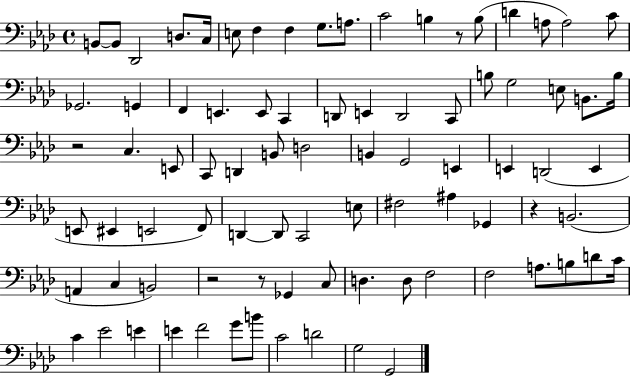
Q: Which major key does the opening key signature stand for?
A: Ab major